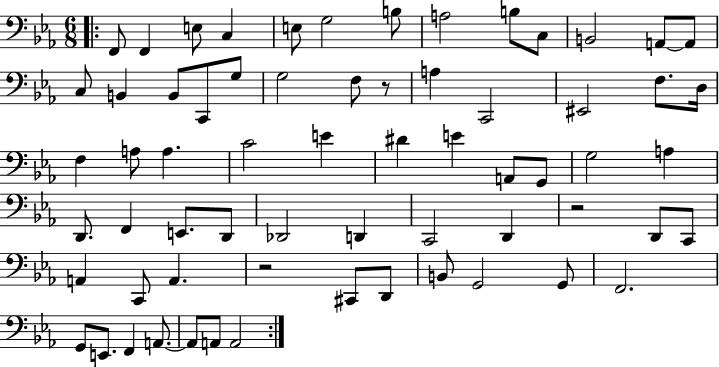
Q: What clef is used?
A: bass